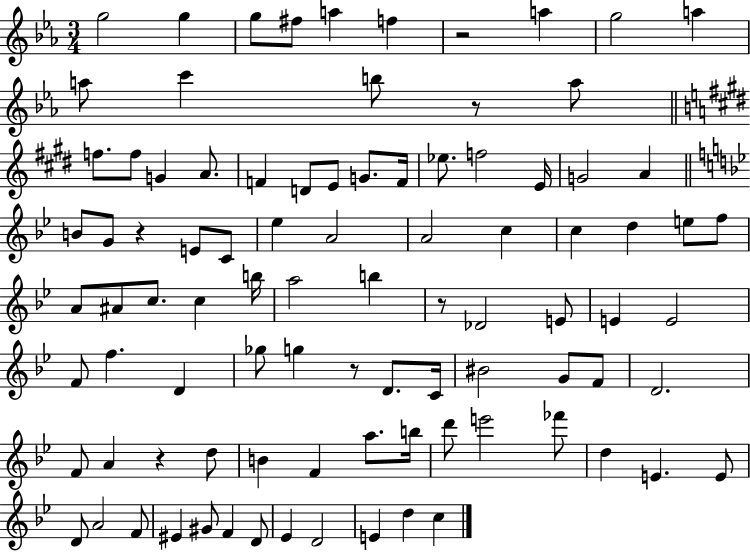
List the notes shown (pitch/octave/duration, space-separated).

G5/h G5/q G5/e F#5/e A5/q F5/q R/h A5/q G5/h A5/q A5/e C6/q B5/e R/e A5/e F5/e. F5/e G4/q A4/e. F4/q D4/e E4/e G4/e. F4/s Eb5/e. F5/h E4/s G4/h A4/q B4/e G4/e R/q E4/e C4/e Eb5/q A4/h A4/h C5/q C5/q D5/q E5/e F5/e A4/e A#4/e C5/e. C5/q B5/s A5/h B5/q R/e Db4/h E4/e E4/q E4/h F4/e F5/q. D4/q Gb5/e G5/q R/e D4/e. C4/s B#4/h G4/e F4/e D4/h. F4/e A4/q R/q D5/e B4/q F4/q A5/e. B5/s D6/e E6/h Fb6/e D5/q E4/q. E4/e D4/e A4/h F4/e E#4/q G#4/e F4/q D4/e Eb4/q D4/h E4/q D5/q C5/q